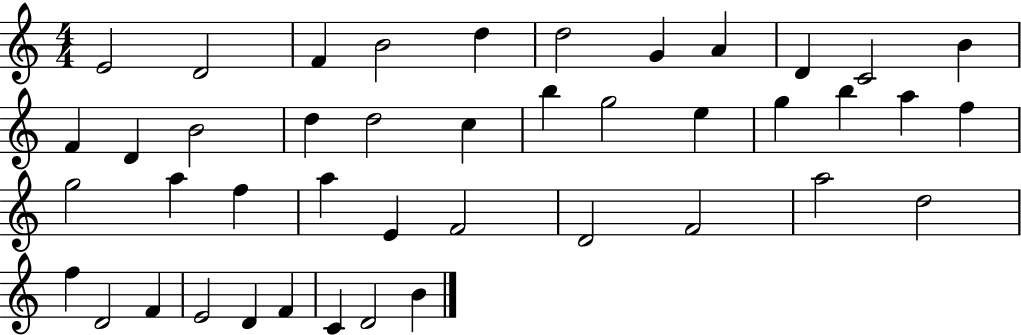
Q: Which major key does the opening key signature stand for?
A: C major